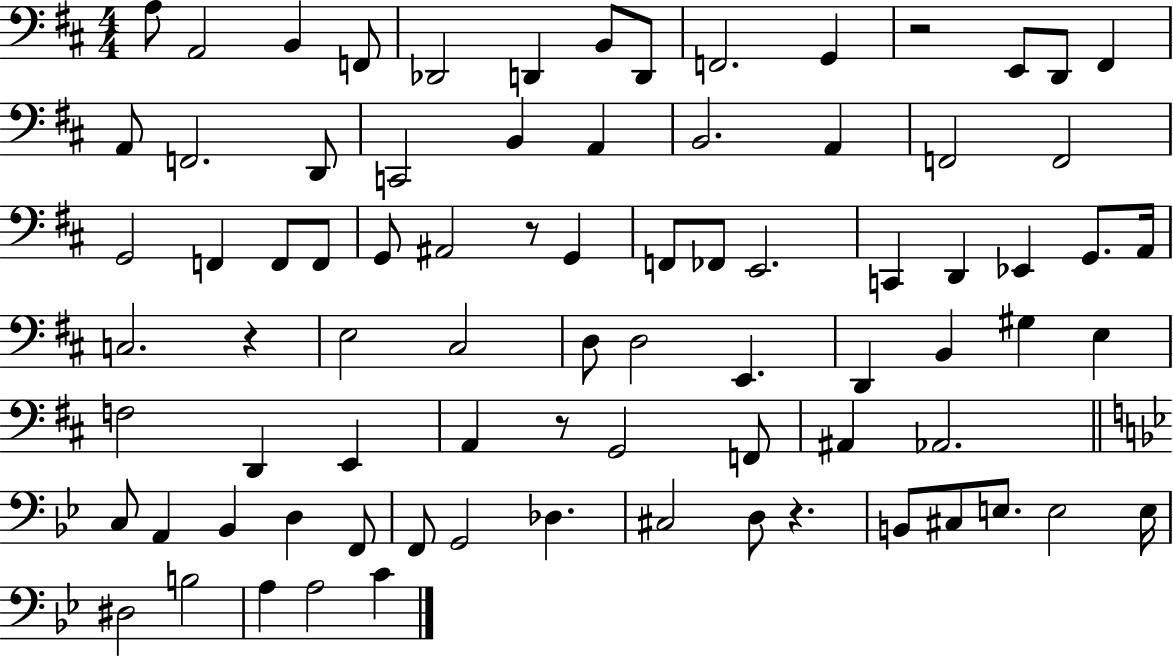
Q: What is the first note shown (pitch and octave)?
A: A3